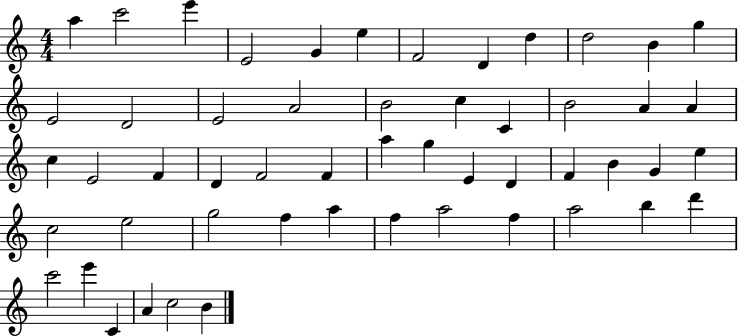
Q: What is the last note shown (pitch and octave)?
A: B4